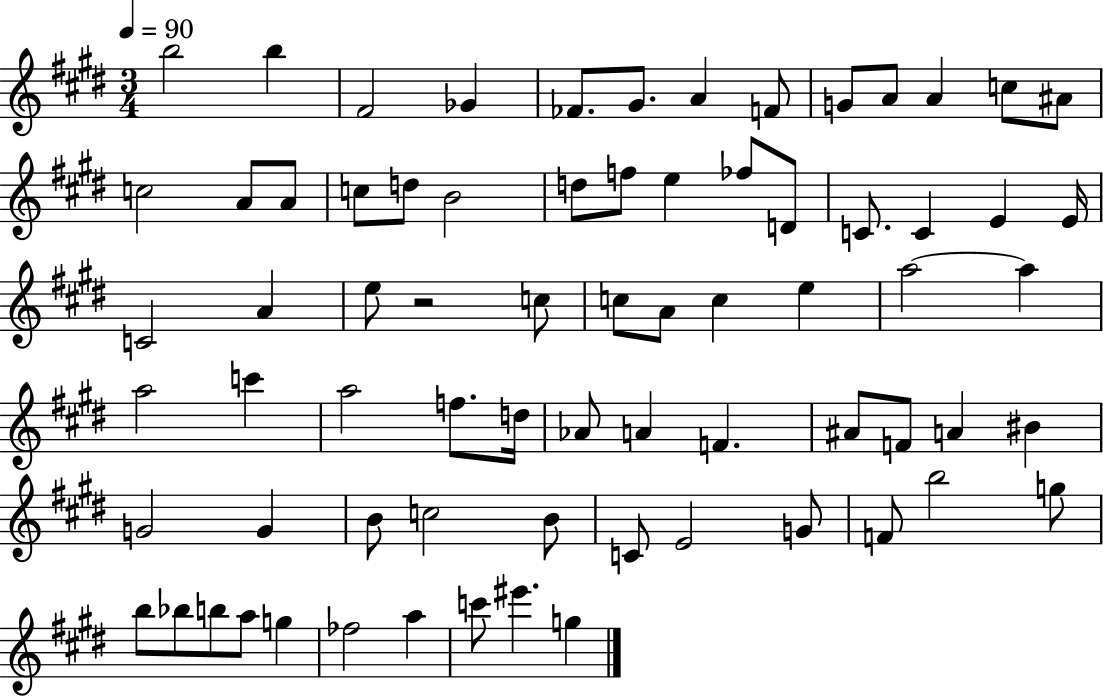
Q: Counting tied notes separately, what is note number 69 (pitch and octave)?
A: C6